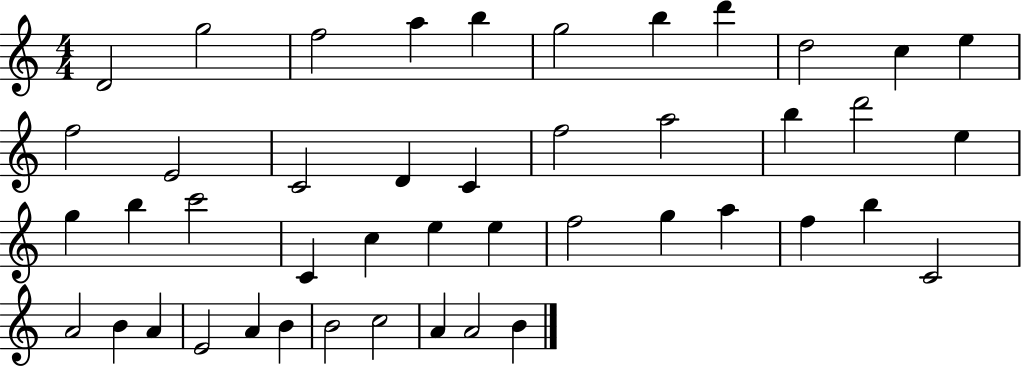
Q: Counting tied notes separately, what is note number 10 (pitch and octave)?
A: C5